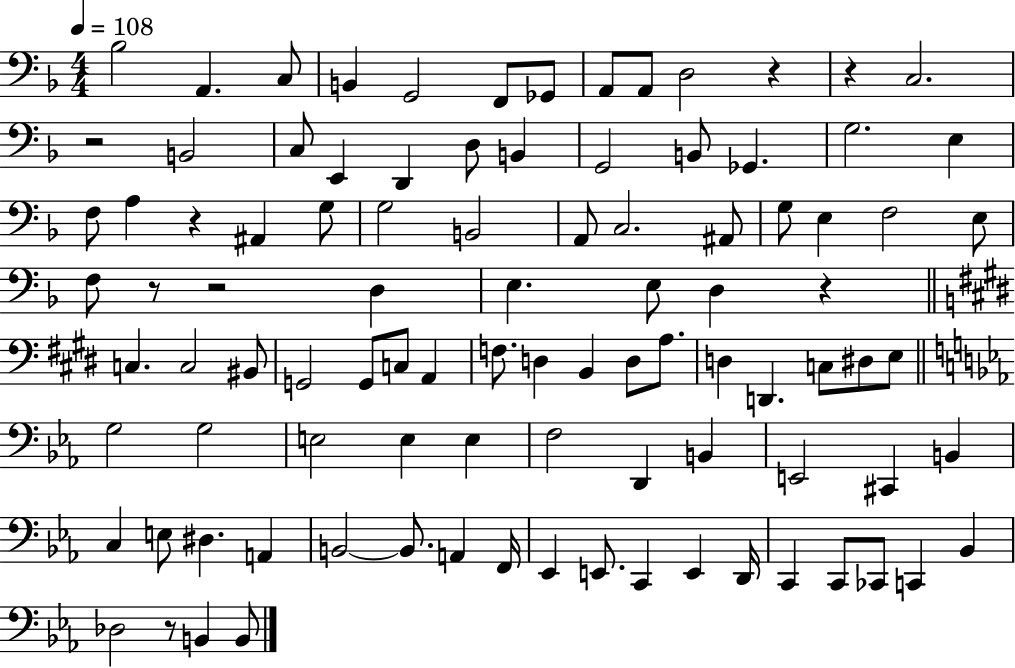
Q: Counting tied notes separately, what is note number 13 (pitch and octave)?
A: C3